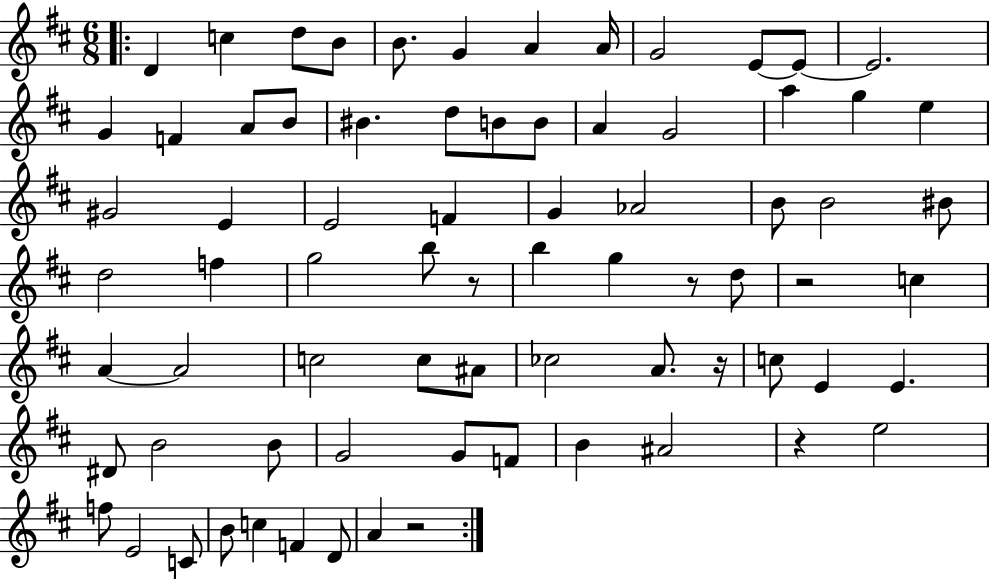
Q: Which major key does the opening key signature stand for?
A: D major